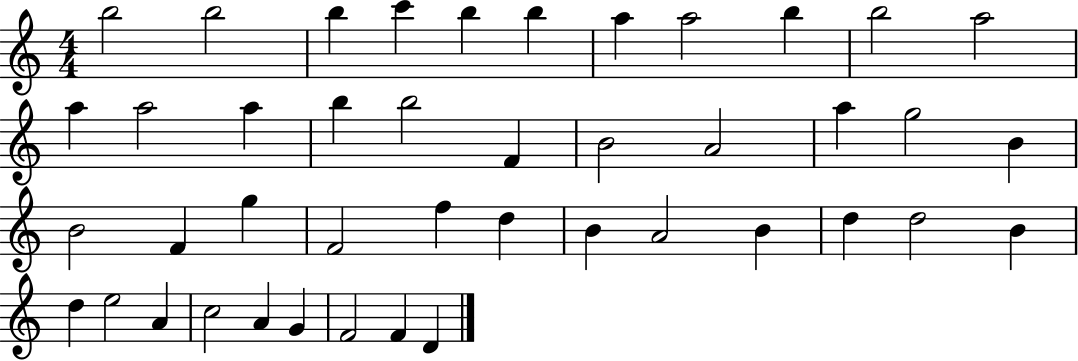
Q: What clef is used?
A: treble